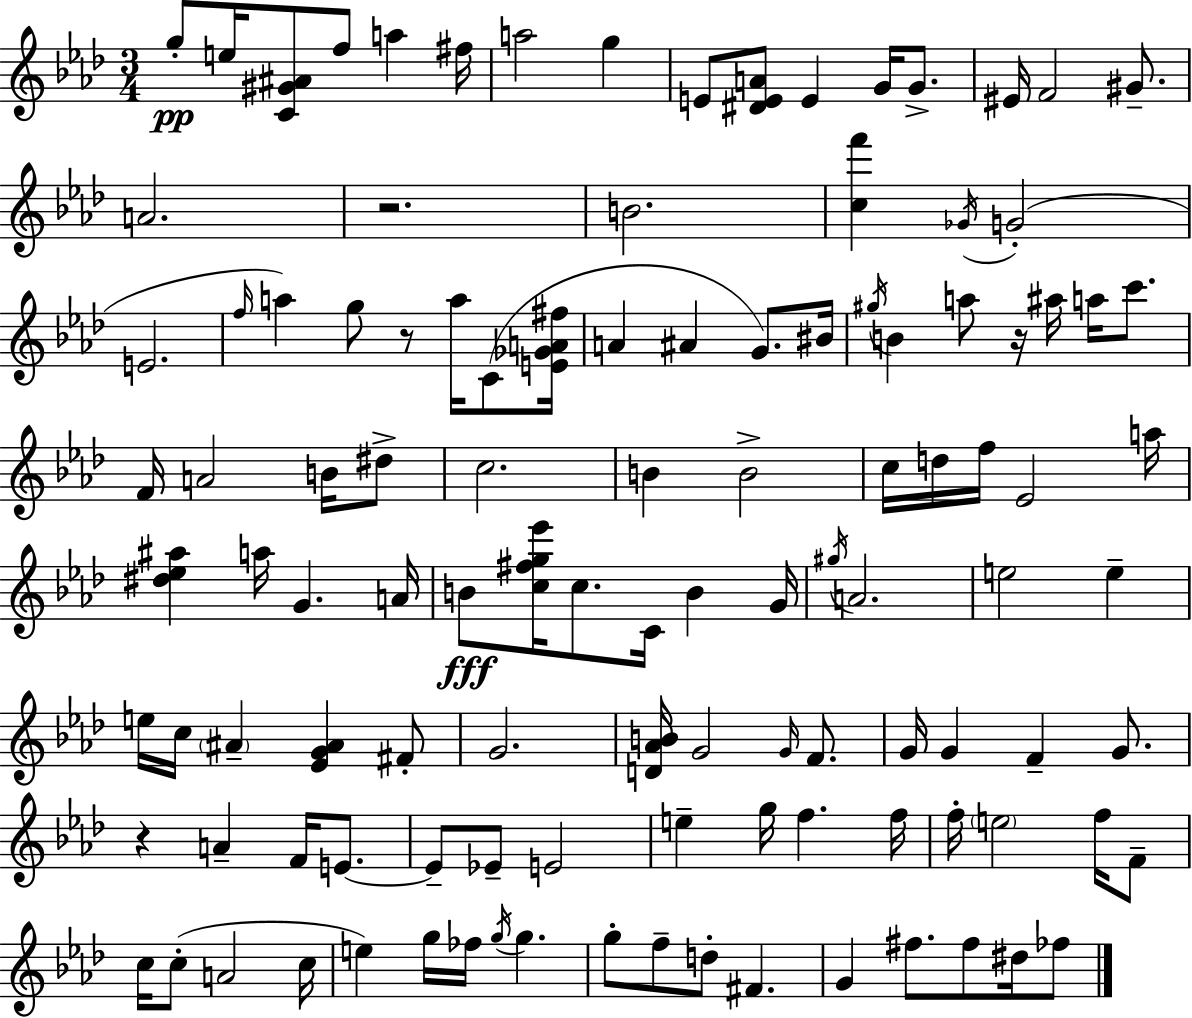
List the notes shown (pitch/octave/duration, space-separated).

G5/e E5/s [C4,G#4,A#4]/e F5/e A5/q F#5/s A5/h G5/q E4/e [D#4,E4,A4]/e E4/q G4/s G4/e. E#4/s F4/h G#4/e. A4/h. R/h. B4/h. [C5,F6]/q {Gb4/s} G4/h E4/h. {F5/s} A5/q G5/e R/e A5/s C4/e [E4,Gb4,A4,F#5]/s A4/q A#4/q G4/e. B#4/s {G#5/s} B4/q A5/e R/s A#5/s A5/s C6/e. F4/s A4/h B4/s D#5/e C5/h. B4/q B4/h C5/s D5/s F5/s Eb4/h A5/s [D#5,Eb5,A#5]/q A5/s G4/q. A4/s B4/e [C5,F#5,G5,Eb6]/s C5/e. C4/s B4/q G4/s {G#5/s} A4/h. E5/h E5/q E5/s C5/s A#4/q [Eb4,G4,A#4]/q F#4/e G4/h. [D4,Ab4,B4]/s G4/h {G4/s} F4/e. G4/s G4/q F4/q G4/e. R/q A4/q F4/s E4/e. E4/e Eb4/e E4/h E5/q G5/s F5/q. F5/s F5/s E5/h F5/s F4/e C5/s C5/e A4/h C5/s E5/q G5/s Fb5/s {G5/s} G5/q. G5/e F5/e D5/e F#4/q. G4/q F#5/e. F#5/e D#5/s Fb5/e